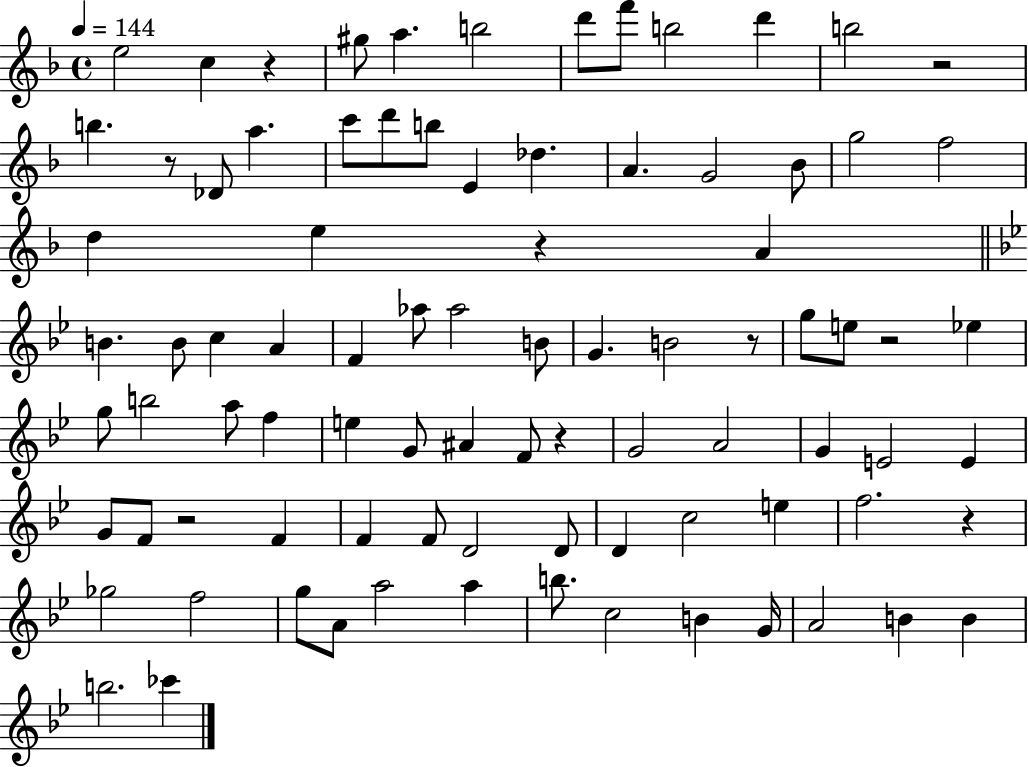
{
  \clef treble
  \time 4/4
  \defaultTimeSignature
  \key f \major
  \tempo 4 = 144
  e''2 c''4 r4 | gis''8 a''4. b''2 | d'''8 f'''8 b''2 d'''4 | b''2 r2 | \break b''4. r8 des'8 a''4. | c'''8 d'''8 b''8 e'4 des''4. | a'4. g'2 bes'8 | g''2 f''2 | \break d''4 e''4 r4 a'4 | \bar "||" \break \key bes \major b'4. b'8 c''4 a'4 | f'4 aes''8 aes''2 b'8 | g'4. b'2 r8 | g''8 e''8 r2 ees''4 | \break g''8 b''2 a''8 f''4 | e''4 g'8 ais'4 f'8 r4 | g'2 a'2 | g'4 e'2 e'4 | \break g'8 f'8 r2 f'4 | f'4 f'8 d'2 d'8 | d'4 c''2 e''4 | f''2. r4 | \break ges''2 f''2 | g''8 a'8 a''2 a''4 | b''8. c''2 b'4 g'16 | a'2 b'4 b'4 | \break b''2. ces'''4 | \bar "|."
}